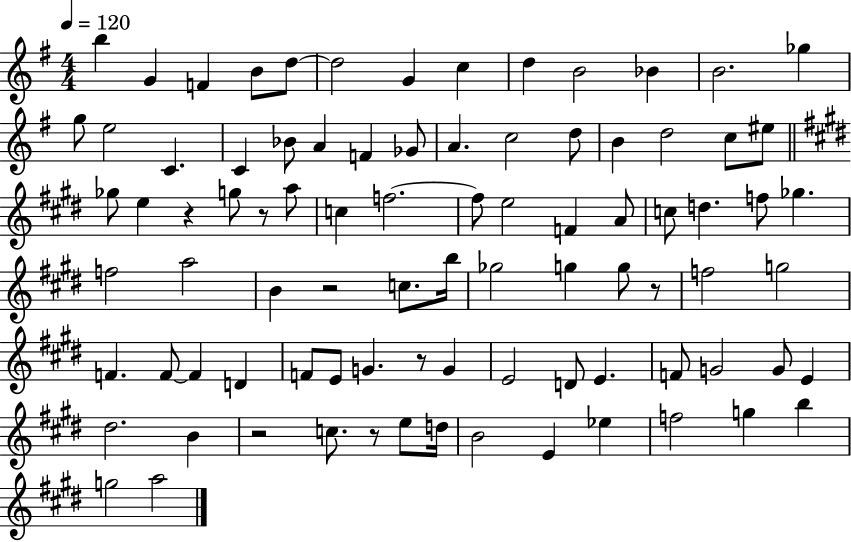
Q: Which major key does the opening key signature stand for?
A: G major